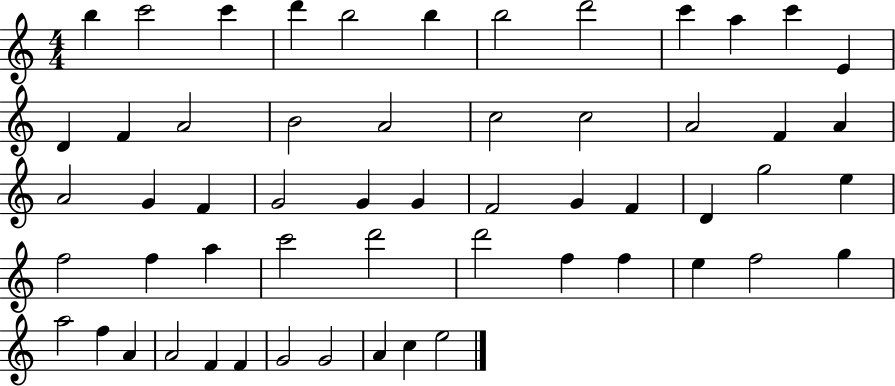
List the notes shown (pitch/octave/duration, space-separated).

B5/q C6/h C6/q D6/q B5/h B5/q B5/h D6/h C6/q A5/q C6/q E4/q D4/q F4/q A4/h B4/h A4/h C5/h C5/h A4/h F4/q A4/q A4/h G4/q F4/q G4/h G4/q G4/q F4/h G4/q F4/q D4/q G5/h E5/q F5/h F5/q A5/q C6/h D6/h D6/h F5/q F5/q E5/q F5/h G5/q A5/h F5/q A4/q A4/h F4/q F4/q G4/h G4/h A4/q C5/q E5/h